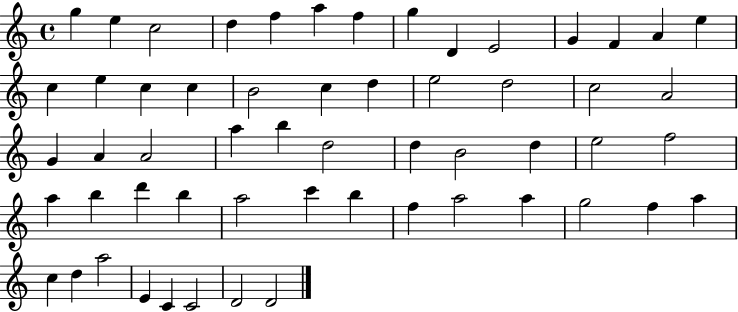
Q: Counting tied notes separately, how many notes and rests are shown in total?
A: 57